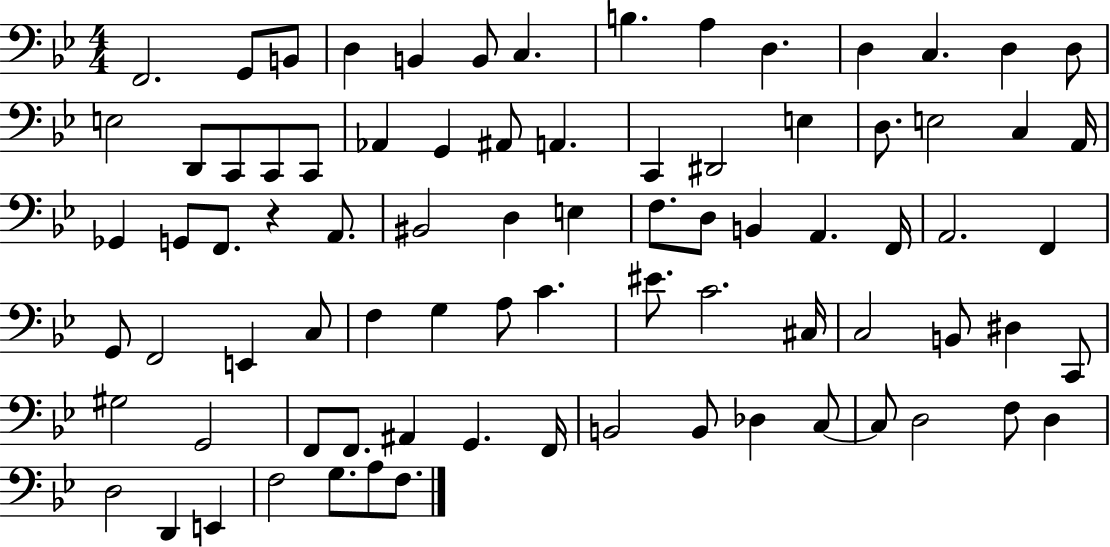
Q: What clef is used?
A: bass